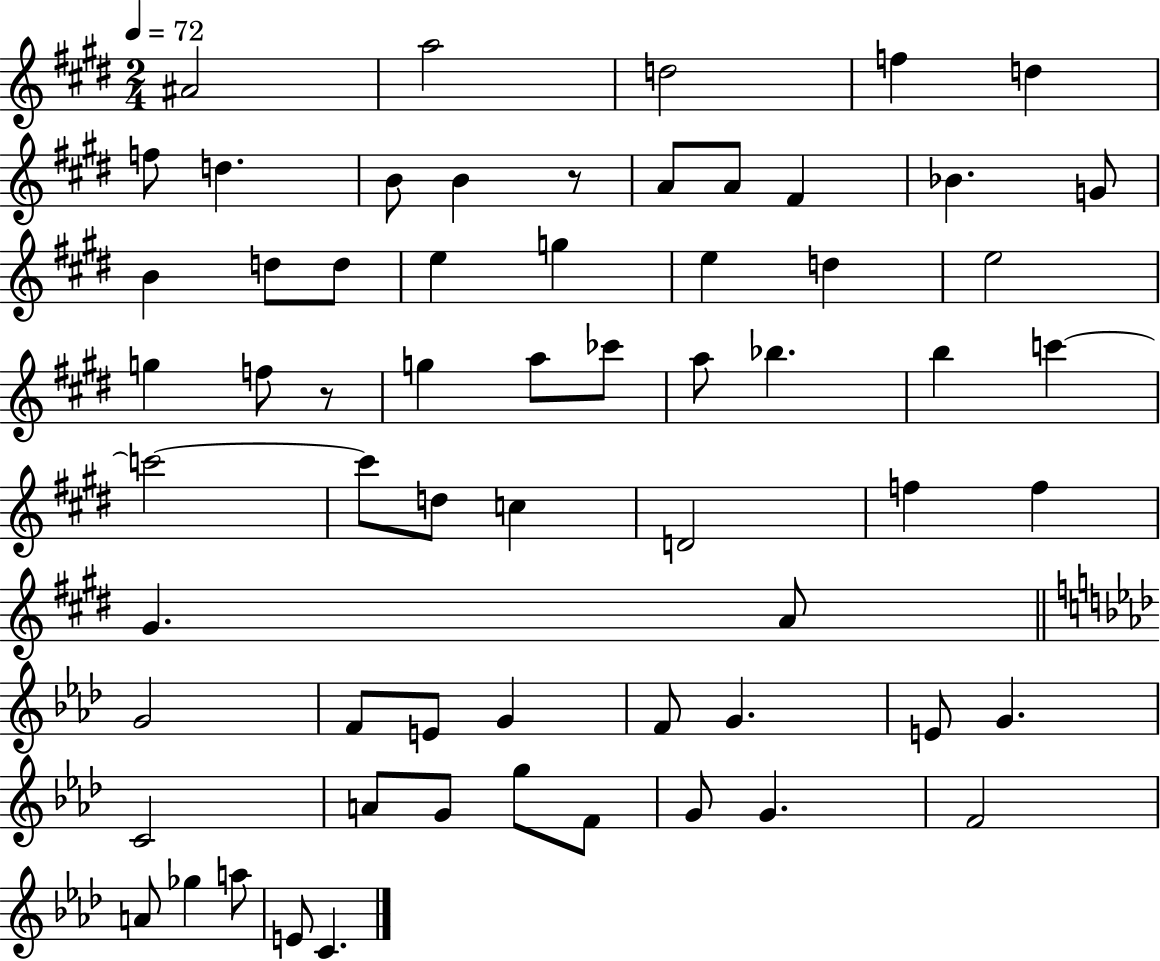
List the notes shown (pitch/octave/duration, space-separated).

A#4/h A5/h D5/h F5/q D5/q F5/e D5/q. B4/e B4/q R/e A4/e A4/e F#4/q Bb4/q. G4/e B4/q D5/e D5/e E5/q G5/q E5/q D5/q E5/h G5/q F5/e R/e G5/q A5/e Cb6/e A5/e Bb5/q. B5/q C6/q C6/h C6/e D5/e C5/q D4/h F5/q F5/q G#4/q. A4/e G4/h F4/e E4/e G4/q F4/e G4/q. E4/e G4/q. C4/h A4/e G4/e G5/e F4/e G4/e G4/q. F4/h A4/e Gb5/q A5/e E4/e C4/q.